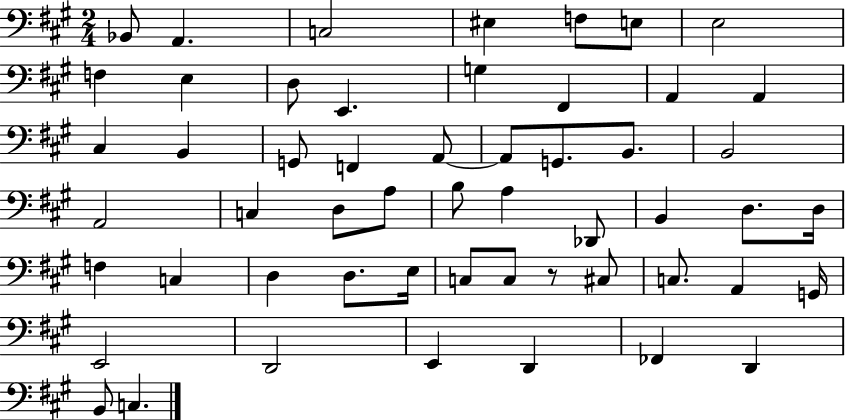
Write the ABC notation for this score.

X:1
T:
M:2/4
L:1/8
K:A clef=bass
_B,, A,,3 | =C,4 | ^E,2 =F, =E, | E,4 |
=F,2 E,2 | D, E,,3 | =G,2 F,,2 | A,,2 A,,2 |
C,2 B,,2 | =G,, =F,,2 A,,- | A,, =G,,3/2 B,,3/2 | B,,4 |
A,,4 | =C,2 D, A, | B, A,2 _D,, | B,,2 D,3/2 D,/2 |
=F,2 =C,2 | D,2 D,3/2 E,/2 | =C, =C, z ^C, | =C,3/2 A,,2 =G,,/2 |
E,,4 | D,,4 | E,,2 D,,2 | _F,,2 D,,2 |
B,, =C,3 |]